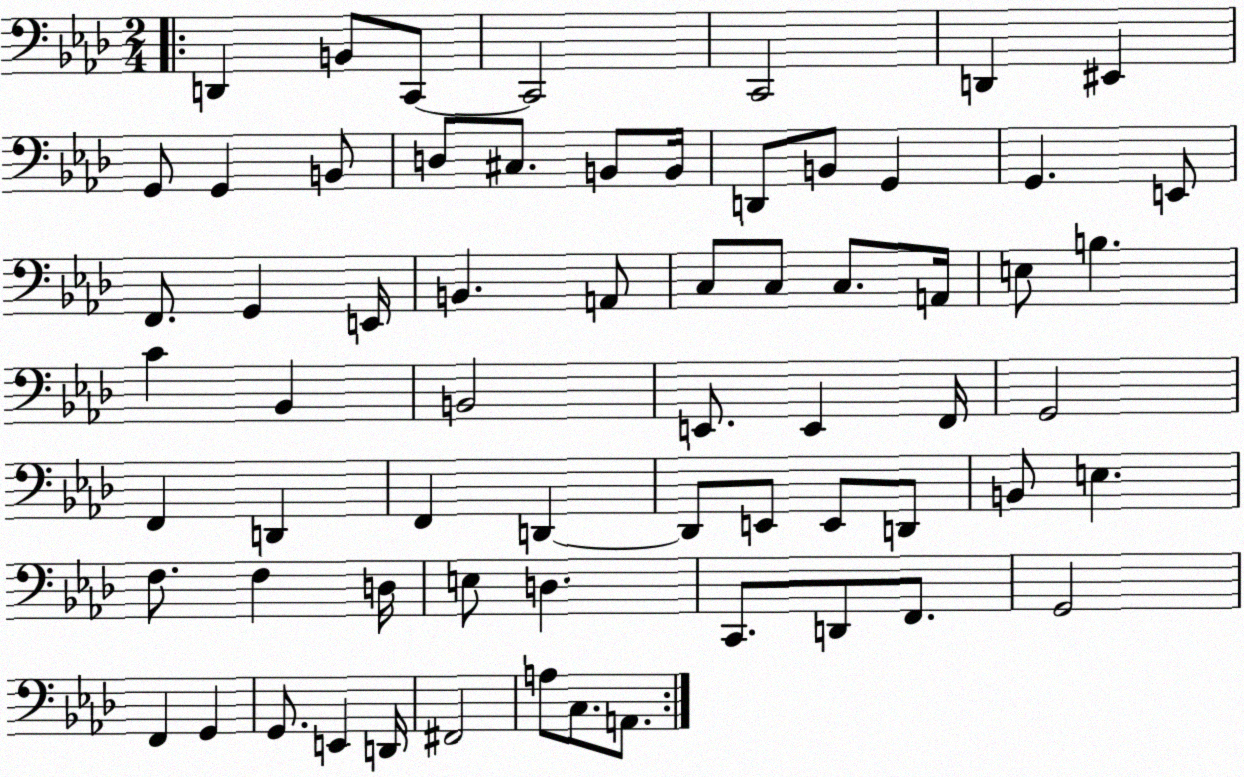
X:1
T:
M:2/4
L:1/8
K:Ab clef=bass
|: =D,,2 =B,, C,,- | C,,4 | C,,4 | =D,,2 ^E,,2 |
G,, G,,2 =B,, | =D, ^C,3/2 =B,, =B,,/2 | =D,, =B,, G,,2 | G,,3 =E,, |
F,,3/2 G,,2 =E,,/2 | =B,,3 =A,, | C, C, C,3/2 =A,,/2 | =E, =B,3 |
C2 B,,2 | =B,,4 | =E,,3/2 =E,,2 F,,/2 | G,,4 |
F,,2 =D,,2 | F,,2 =D,,2- | =D,, =E,, =E,, =D,, | =B,, =E,3 |
F,3/2 F,2 =D,/2 | =E, =D,3 | C,,3/2 =D,, F,,3/2 | G,,4 |
F,,2 G,,2 | G,,3/2 =E,,2 =D,,/2 | ^F,,4 | =A, C,3/2 =A,,3/2 :|